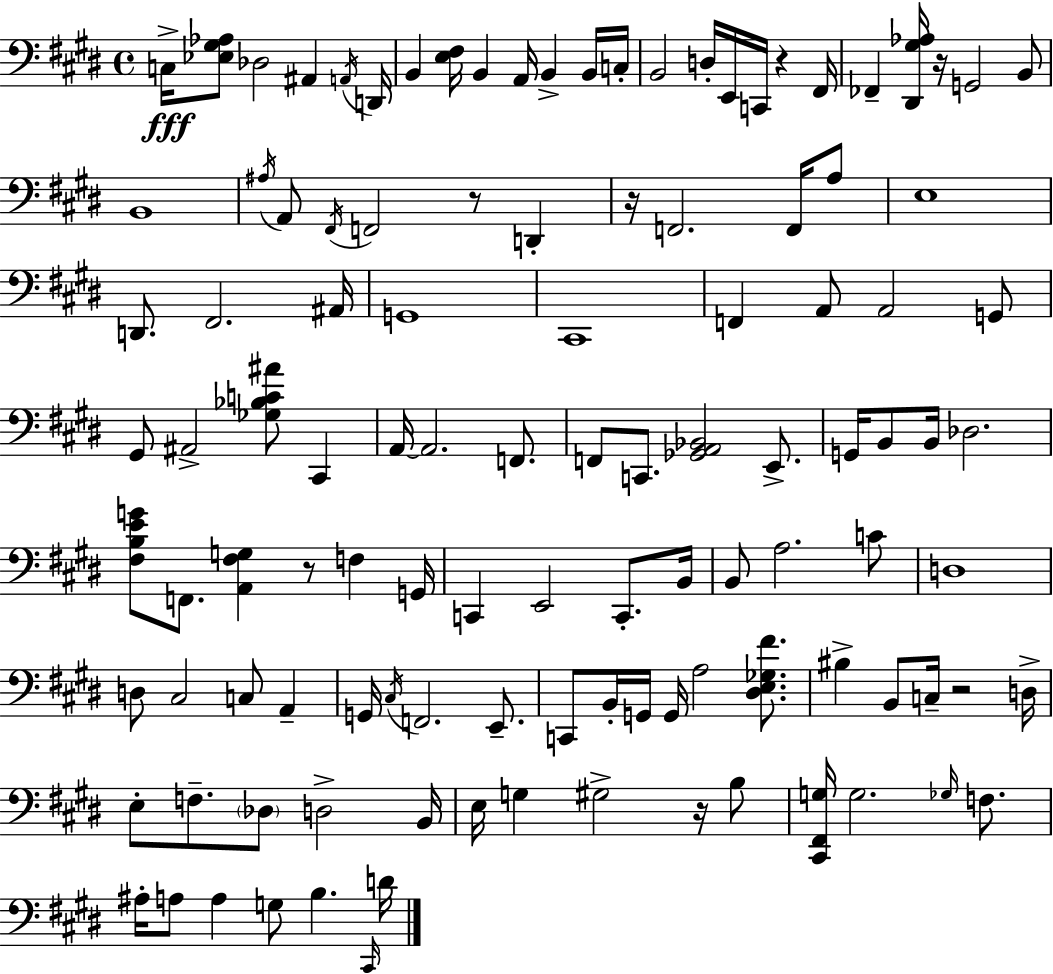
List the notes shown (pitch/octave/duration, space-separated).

C3/s [Eb3,G#3,Ab3]/e Db3/h A#2/q {A2/s} D2/s B2/q [E3,F#3]/s B2/q A2/s B2/q B2/s C3/s B2/h D3/s E2/s C2/s R/q F#2/s Fb2/q [D#2,G#3,Ab3]/s R/s G2/h B2/e B2/w {A#3/s} A2/e {F#2/s} F2/h R/e D2/q R/s F2/h. F2/s A3/e E3/w D2/e. F#2/h. A#2/s G2/w C#2/w F2/q A2/e A2/h G2/e G#2/e A#2/h [Gb3,Bb3,C4,A#4]/e C#2/q A2/s A2/h. F2/e. F2/e C2/e. [Gb2,A2,Bb2]/h E2/e. G2/s B2/e B2/s Db3/h. [F#3,B3,E4,G4]/e F2/e. [A2,F#3,G3]/q R/e F3/q G2/s C2/q E2/h C2/e. B2/s B2/e A3/h. C4/e D3/w D3/e C#3/h C3/e A2/q G2/s {C#3/s} F2/h. E2/e. C2/e B2/s G2/s G2/s A3/h [D#3,E3,Gb3,F#4]/e. B#3/q B2/e C3/s R/h D3/s E3/e F3/e. Db3/e D3/h B2/s E3/s G3/q G#3/h R/s B3/e [C#2,F#2,G3]/s G3/h. {Gb3/s} F3/e. A#3/s A3/e A3/q G3/e B3/q. {C#2/s} D4/s